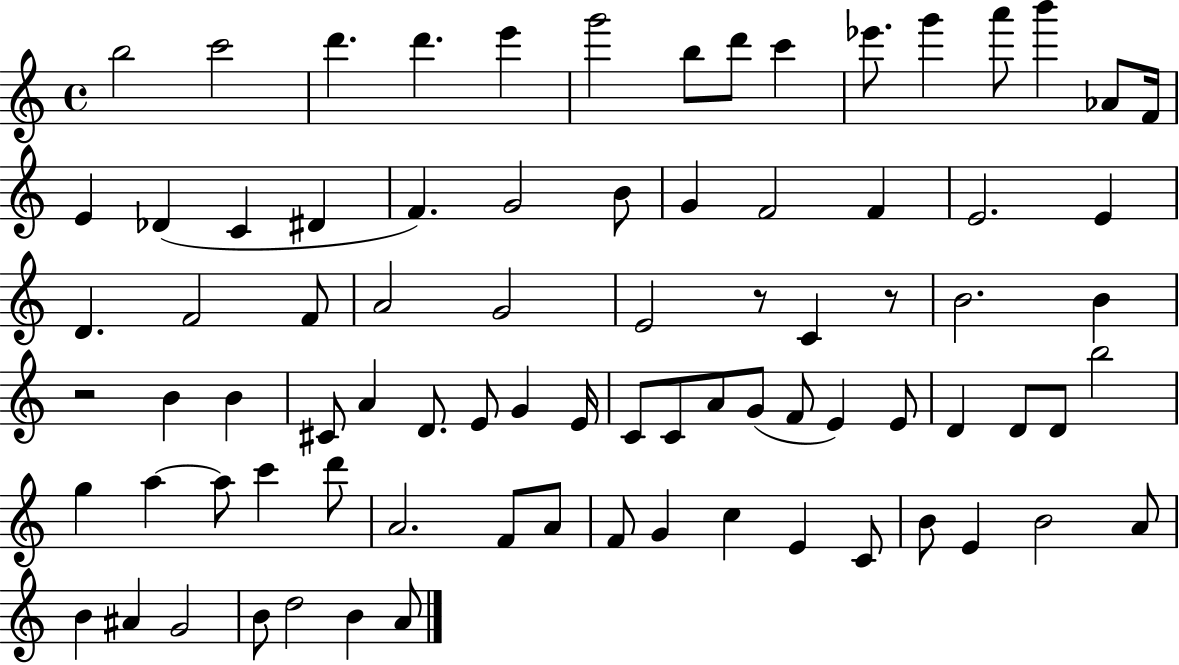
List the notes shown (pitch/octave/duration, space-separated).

B5/h C6/h D6/q. D6/q. E6/q G6/h B5/e D6/e C6/q Eb6/e. G6/q A6/e B6/q Ab4/e F4/s E4/q Db4/q C4/q D#4/q F4/q. G4/h B4/e G4/q F4/h F4/q E4/h. E4/q D4/q. F4/h F4/e A4/h G4/h E4/h R/e C4/q R/e B4/h. B4/q R/h B4/q B4/q C#4/e A4/q D4/e. E4/e G4/q E4/s C4/e C4/e A4/e G4/e F4/e E4/q E4/e D4/q D4/e D4/e B5/h G5/q A5/q A5/e C6/q D6/e A4/h. F4/e A4/e F4/e G4/q C5/q E4/q C4/e B4/e E4/q B4/h A4/e B4/q A#4/q G4/h B4/e D5/h B4/q A4/e